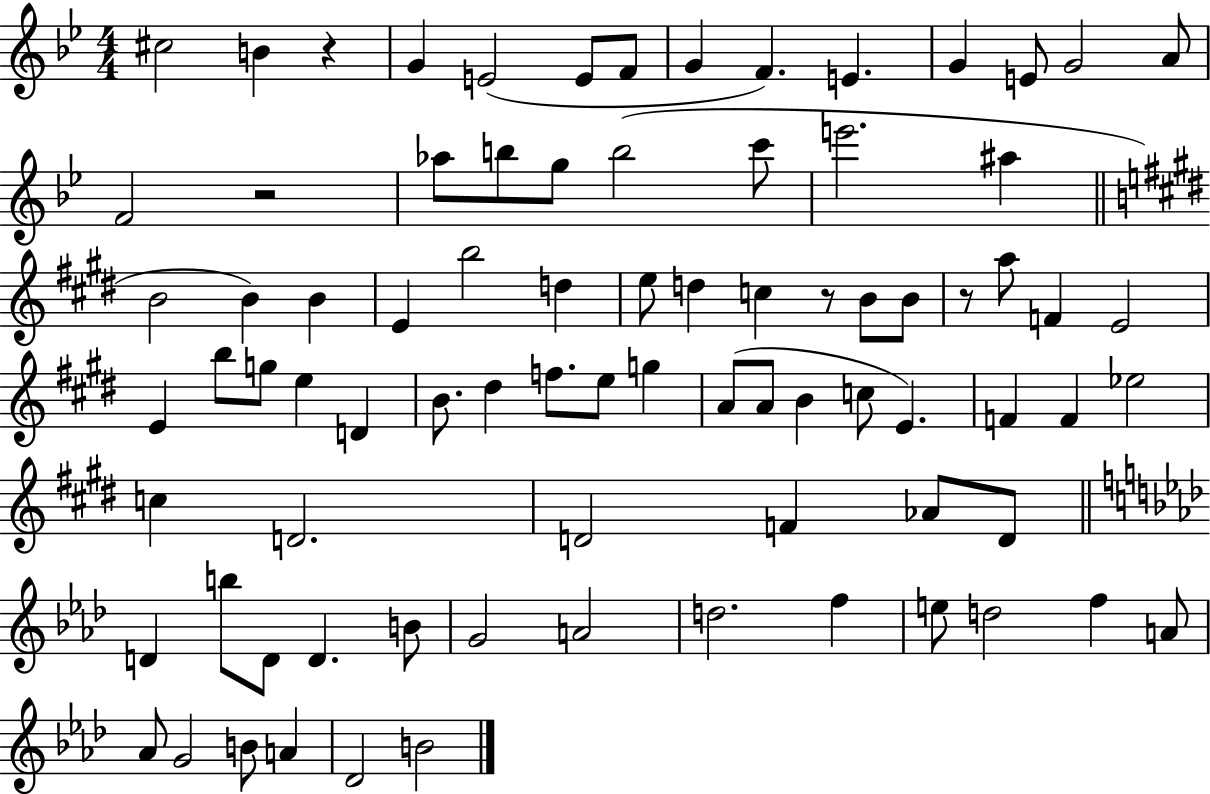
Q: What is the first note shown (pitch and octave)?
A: C#5